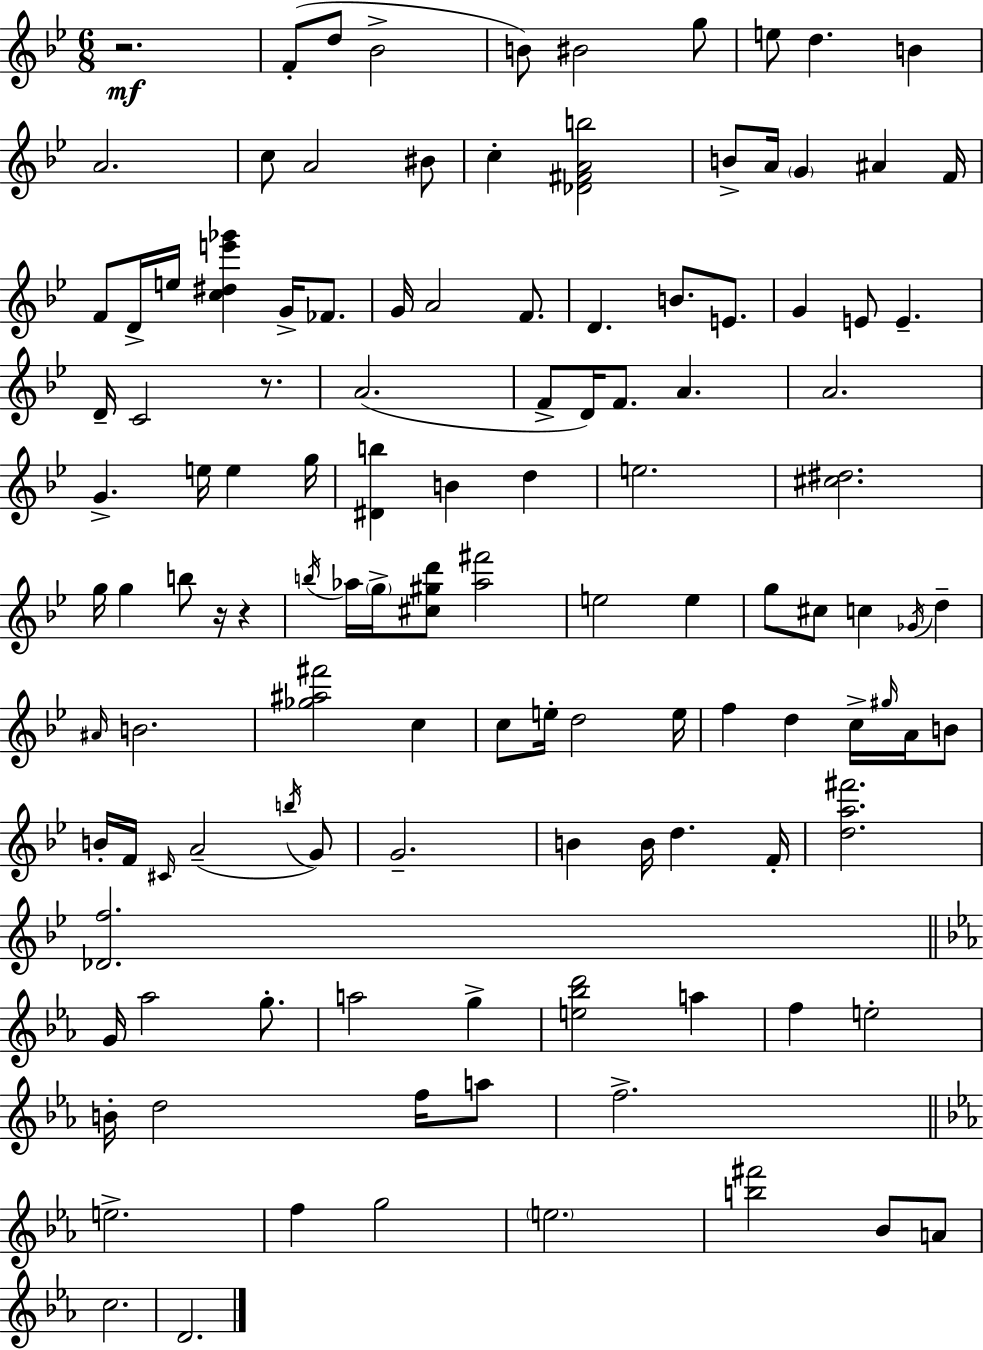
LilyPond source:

{
  \clef treble
  \numericTimeSignature
  \time 6/8
  \key g \minor
  r2.\mf | f'8-.( d''8 bes'2-> | b'8) bis'2 g''8 | e''8 d''4. b'4 | \break a'2. | c''8 a'2 bis'8 | c''4-. <des' fis' a' b''>2 | b'8-> a'16 \parenthesize g'4 ais'4 f'16 | \break f'8 d'16-> e''16 <c'' dis'' e''' ges'''>4 g'16-> fes'8. | g'16 a'2 f'8. | d'4. b'8. e'8. | g'4 e'8 e'4.-- | \break d'16-- c'2 r8. | a'2.( | f'8-> d'16) f'8. a'4. | a'2. | \break g'4.-> e''16 e''4 g''16 | <dis' b''>4 b'4 d''4 | e''2. | <cis'' dis''>2. | \break g''16 g''4 b''8 r16 r4 | \acciaccatura { b''16 } aes''16 \parenthesize g''16-> <cis'' gis'' d'''>8 <aes'' fis'''>2 | e''2 e''4 | g''8 cis''8 c''4 \acciaccatura { ges'16 } d''4-- | \break \grace { ais'16 } b'2. | <ges'' ais'' fis'''>2 c''4 | c''8 e''16-. d''2 e''16 | f''4 d''4 c''16-> \grace { gis''16 } a'16 b'8 | \break b'16-. f'16 \grace { cis'16 }( a'2-- \acciaccatura { b''16 }) g'8 | g'2.-- | b'4 b'16 d''4. f'16-. | <d'' a'' fis'''>2. | \break <des' f''>2. | \bar "||" \break \key ees \major g'16 aes''2 g''8.-. | a''2 g''4-> | <e'' bes'' d'''>2 a''4 | f''4 e''2-. | \break b'16-. d''2 f''16 a''8 | f''2.-> | \bar "||" \break \key ees \major e''2.-> | f''4 g''2 | \parenthesize e''2. | <b'' fis'''>2 bes'8 a'8 | \break c''2. | d'2. | \bar "|."
}